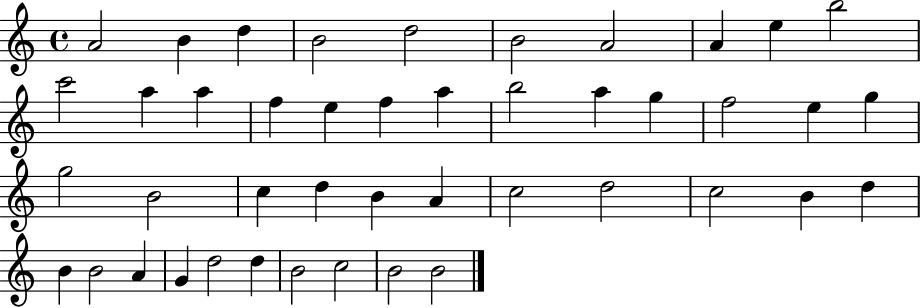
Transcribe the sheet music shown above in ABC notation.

X:1
T:
M:C
L:1/8
K:C
A4 B2 d2 | B4 d4 | B4 A4 | A2 e2 b4 |
c'4 a2 a2 | f2 e2 f2 a2 | b4 a2 g2 | f4 e2 g2 |
g4 B4 | c2 d2 B2 A2 | c4 d4 | c4 B2 d2 |
B2 B4 A2 | G2 d4 d2 | B4 c4 | B4 B4 |]